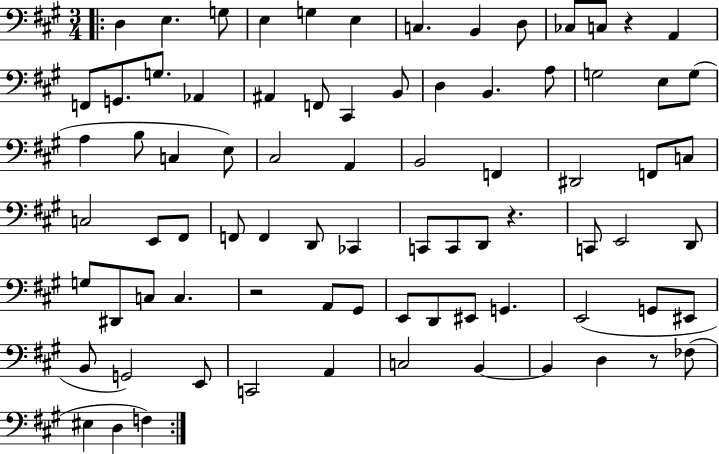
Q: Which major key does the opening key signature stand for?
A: A major